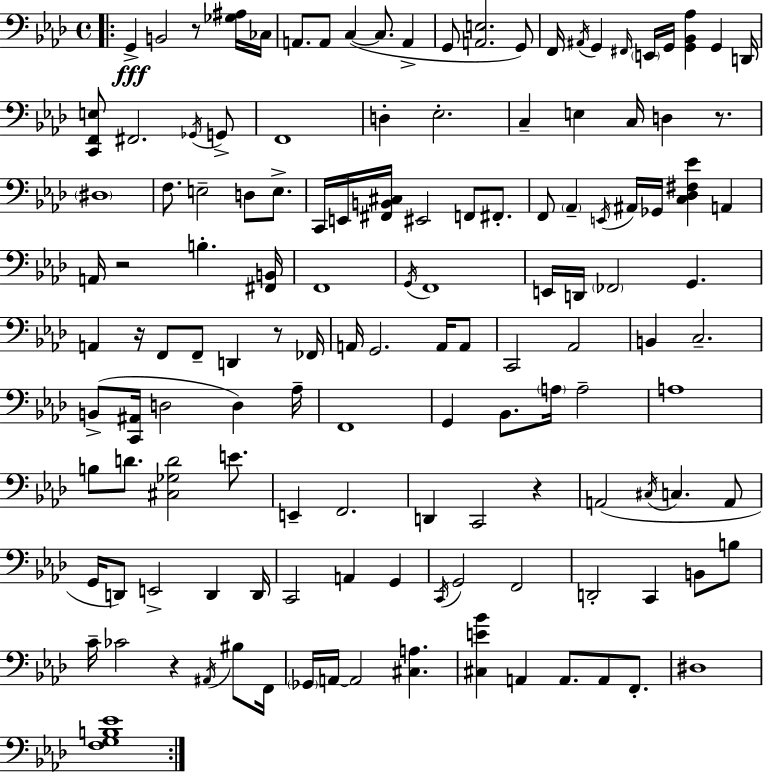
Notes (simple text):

G2/q B2/h R/e [Gb3,A#3]/s Cb3/s A2/e. A2/e C3/q C3/e. A2/q G2/e [A2,E3]/h. G2/e F2/s {A#2/s} G2/q {F#2/s} E2/s G2/s [G2,Bb2,Ab3]/q G2/q D2/s [C2,F2,E3]/e F#2/h. {Gb2/s} G2/e F2/w D3/q Eb3/h. C3/q E3/q C3/s D3/q R/e. D#3/w F3/e. E3/h D3/e E3/e. C2/s E2/s [F#2,B2,C#3]/s E#2/h F2/e F#2/e. F2/e Ab2/q {E2/s} A#2/s Gb2/s [C3,Db3,F#3,Eb4]/q A2/q A2/s R/h B3/q. [F#2,B2]/s F2/w {G2/s} F2/w E2/s D2/s Fb2/h G2/q. A2/q R/s F2/e F2/e D2/q R/e Fb2/s A2/s G2/h. A2/s A2/e C2/h Ab2/h B2/q C3/h. B2/e [C2,A#2]/s D3/h D3/q Ab3/s F2/w G2/q Bb2/e. A3/s A3/h A3/w B3/e D4/e. [C#3,Gb3,D4]/h E4/e. E2/q F2/h. D2/q C2/h R/q A2/h {C#3/s} C3/q. A2/e G2/s D2/e E2/h D2/q D2/s C2/h A2/q G2/q {C2/s} G2/h F2/h D2/h C2/q B2/e B3/e C4/s Cb4/h R/q {A#2/s} B#3/e F2/s Gb2/s A2/s A2/h [C#3,A3]/q. [C#3,E4,Bb4]/q A2/q A2/e. A2/e F2/e. D#3/w [F3,G3,B3,Eb4]/w